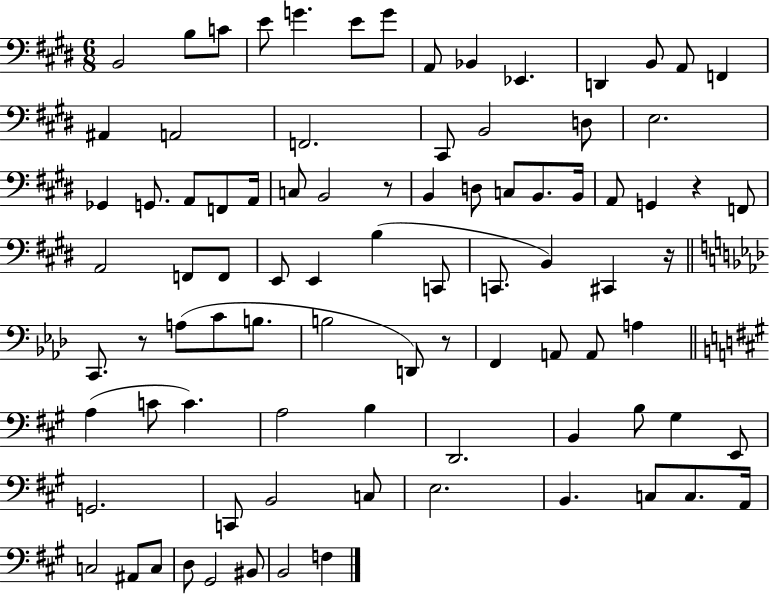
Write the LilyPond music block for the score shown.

{
  \clef bass
  \numericTimeSignature
  \time 6/8
  \key e \major
  b,2 b8 c'8 | e'8 g'4. e'8 g'8 | a,8 bes,4 ees,4. | d,4 b,8 a,8 f,4 | \break ais,4 a,2 | f,2. | cis,8 b,2 d8 | e2. | \break ges,4 g,8. a,8 f,8 a,16 | c8 b,2 r8 | b,4 d8 c8 b,8. b,16 | a,8 g,4 r4 f,8 | \break a,2 f,8 f,8 | e,8 e,4 b4( c,8 | c,8. b,4) cis,4 r16 | \bar "||" \break \key aes \major c,8. r8 a8( c'8 b8. | b2 d,8) r8 | f,4 a,8 a,8 a4 | \bar "||" \break \key a \major a4( c'8 c'4.) | a2 b4 | d,2. | b,4 b8 gis4 e,8 | \break g,2. | c,8 b,2 c8 | e2. | b,4. c8 c8. a,16 | \break c2 ais,8 c8 | d8 gis,2 bis,8 | b,2 f4 | \bar "|."
}